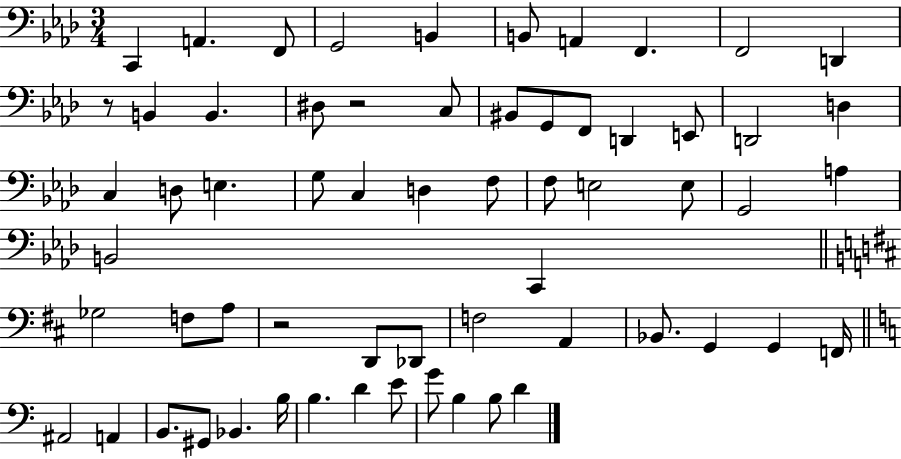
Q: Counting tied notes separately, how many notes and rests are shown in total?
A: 62